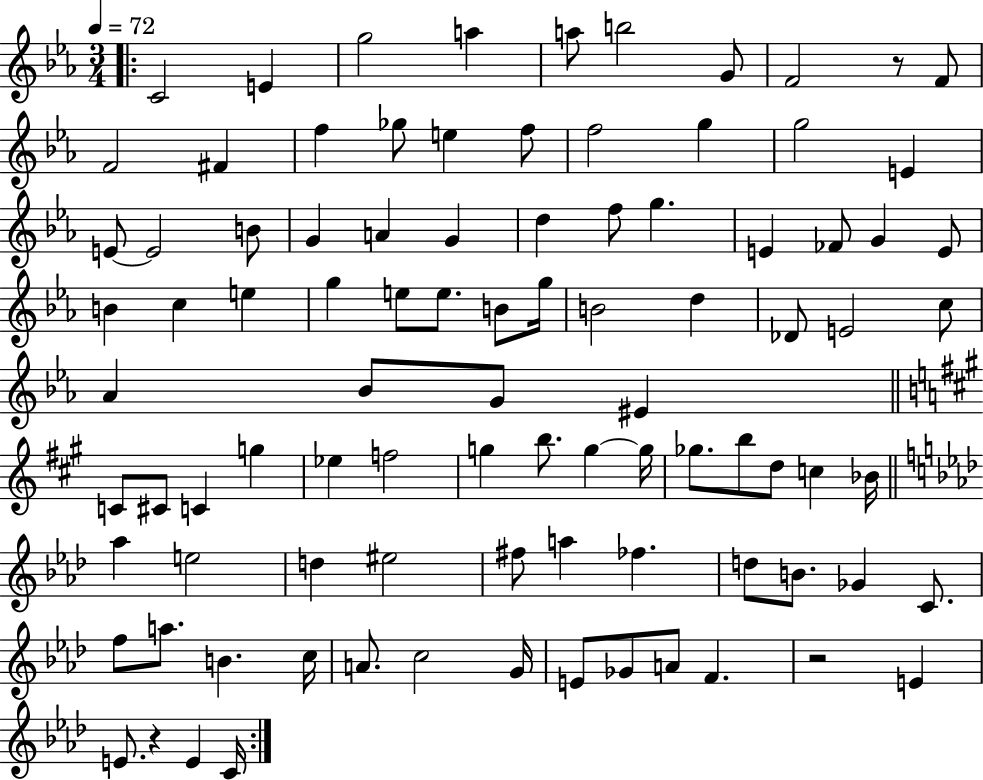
X:1
T:
M:3/4
L:1/8
Q:1/4=72
K:Eb
|: C4 =E2 | g4 =a2 | =a =b4 G | F4 z F |
F4 ^F2 | f2 _g =e2 f | f4 g2 | g4 =E2 |
=E- =E4 =B | G2 =A2 G2 | d2 f g3 | =E2 _F G2 =E |
=B2 c2 =e2 | g2 =e =e3/2 =B g/2 | =B4 d2 | _D =E4 c |
A2 B G ^E2 ||
K:A
=C ^C =C2 =g2 | _e2 =f4 | =g2 b3/2 =g2- =g/2 | _g3/2 b d =c2 _B/2 ||
K:Fm
a2 =e4 | =d2 ^e4 | ^f =a2 _f3 | =d =B3/2 _G2 C3/2 |
f =a3/2 =B3 c/2 | =A3/2 c4 G/2 | =E _G =A F3 | z4 =E2 |
=E3/2 z2 =E2 C/2 :|